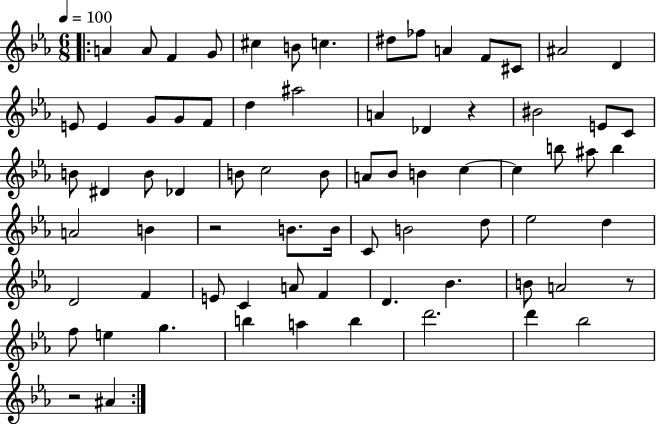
A4/q A4/e F4/q G4/e C#5/q B4/e C5/q. D#5/e Fb5/e A4/q F4/e C#4/e A#4/h D4/q E4/e E4/q G4/e G4/e F4/e D5/q A#5/h A4/q Db4/q R/q B#4/h E4/e C4/e B4/e D#4/q B4/e Db4/q B4/e C5/h B4/e A4/e Bb4/e B4/q C5/q C5/q B5/e A#5/e B5/q A4/h B4/q R/h B4/e. B4/s C4/e B4/h D5/e Eb5/h D5/q D4/h F4/q E4/e C4/q A4/e F4/q D4/q. Bb4/q. B4/e A4/h R/e F5/e E5/q G5/q. B5/q A5/q B5/q D6/h. D6/q Bb5/h R/h A#4/q